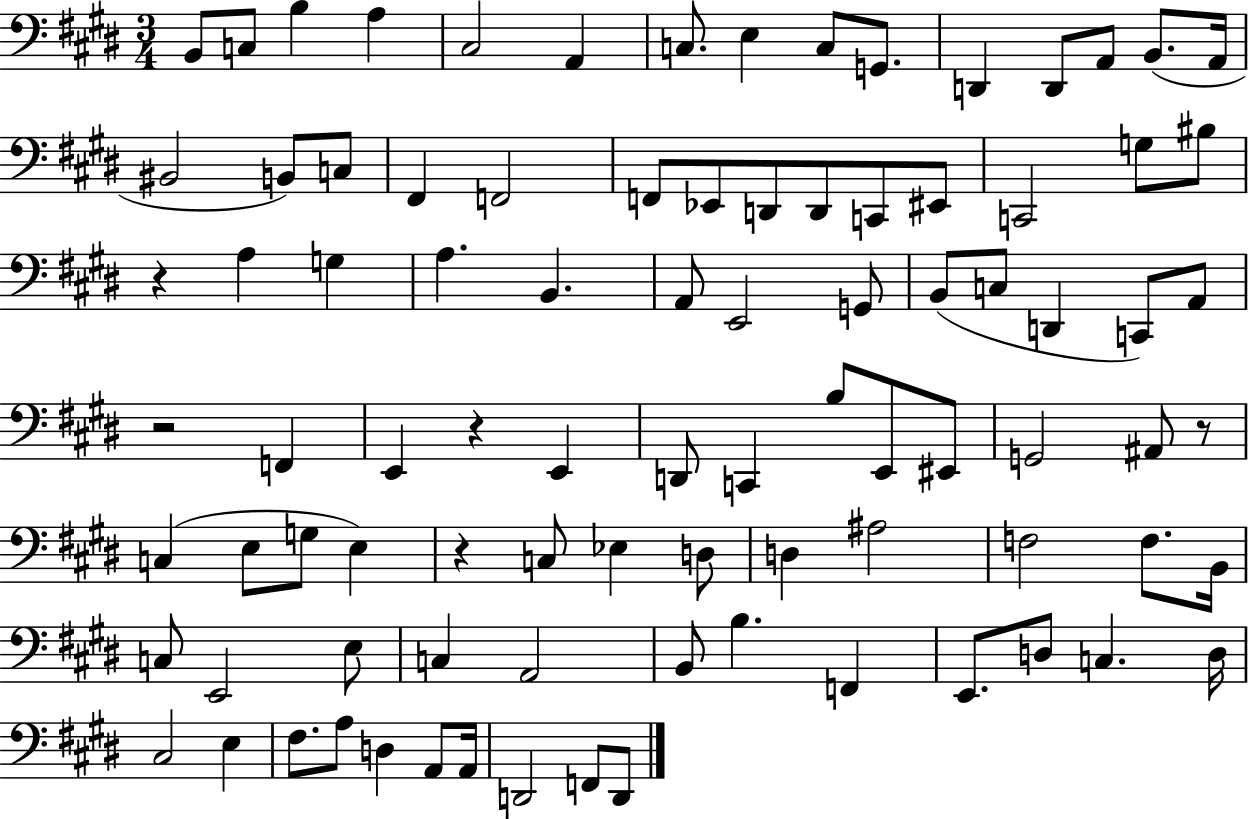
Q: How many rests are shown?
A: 5